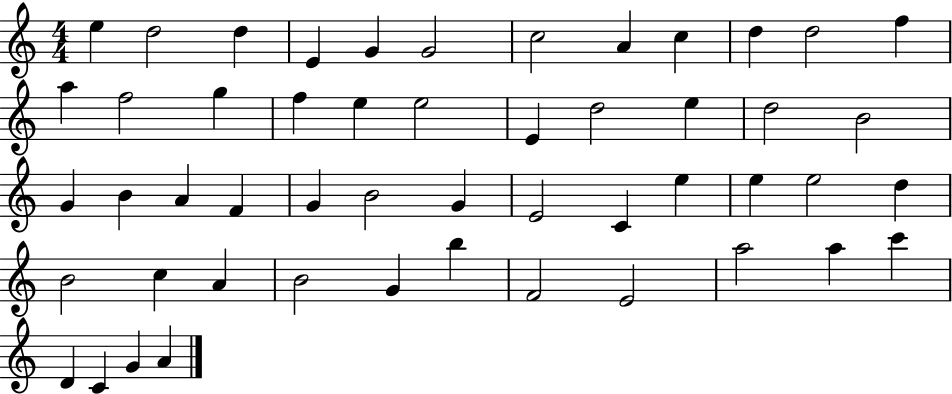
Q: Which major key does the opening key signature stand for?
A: C major